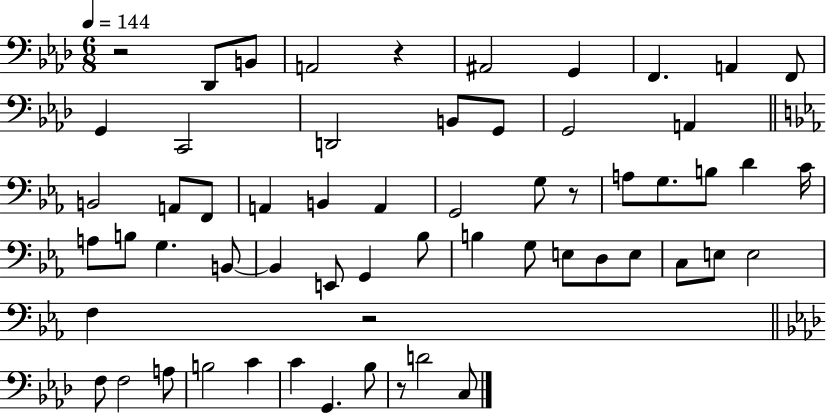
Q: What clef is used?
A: bass